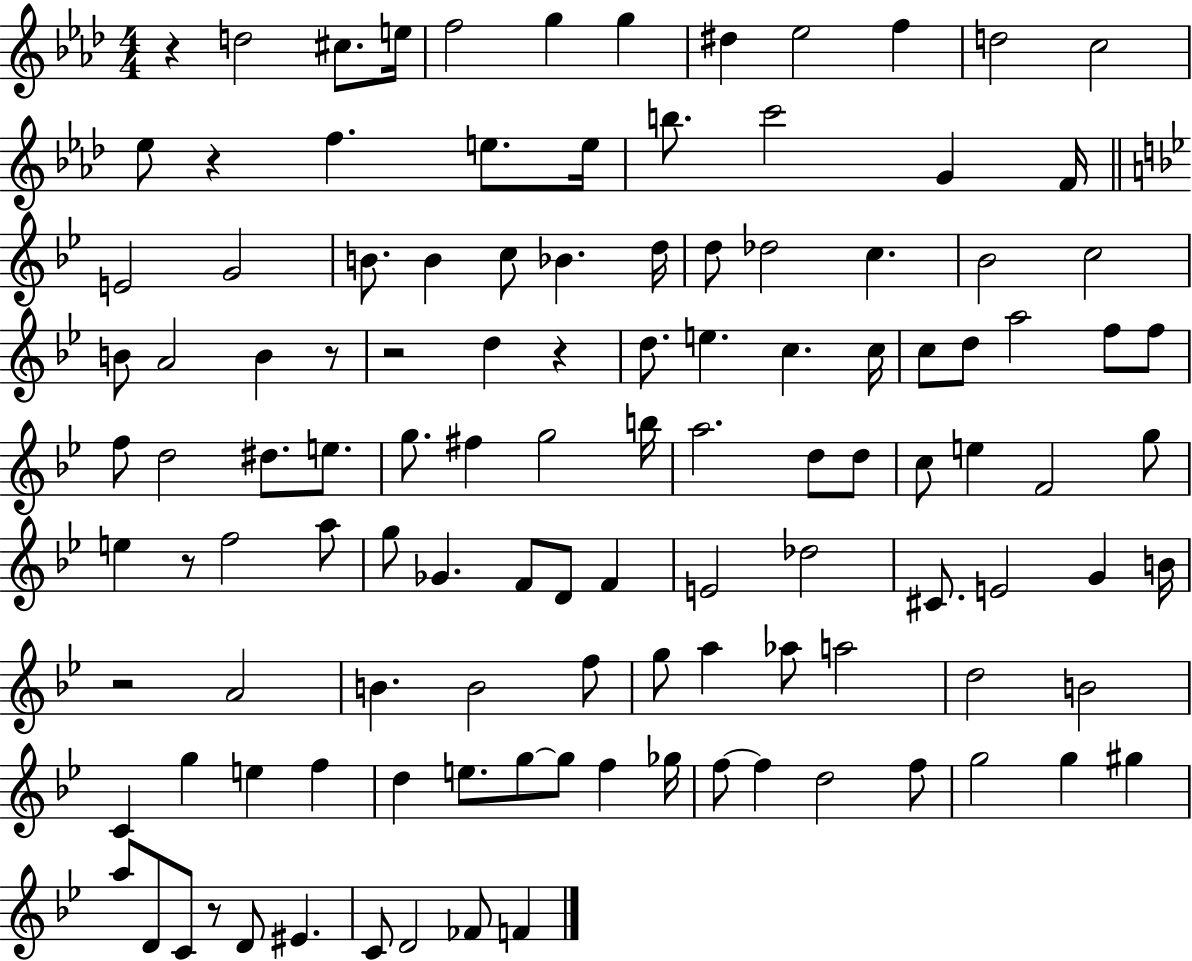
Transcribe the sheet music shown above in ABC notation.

X:1
T:
M:4/4
L:1/8
K:Ab
z2 =d4 ^c3/2 =e/2 | f4 g2 g2 | ^d2 e4 f2 | =d4 c4 |
e z2 f3 =e3/2 =e/2 | =b3/2 c'4 G2 F/2 ||
K:Bb
=E4 G4 | =B3/2 =B2 c _B3 d/2 | d _d4 c3 | B4 c4 |
=B A4 =B2 z | z4 d2 z2 | d3/2 =e3 c3 c/2 | c d a4 f f |
f d4 ^d3/2 =e3/2 | g3/2 ^f2 g4 =b/2 | a6 d d | c =e2 F4 g |
=e2 z f4 a | g _G3 F D F2 | =E4 _d4 | ^C3/2 =E4 G2 =B/2 |
z4 A4 | =B3 =B4 f | g a2 _a =a4 | d4 =B4 |
C2 g2 =e2 f2 | d2 =e3/2 g- g f2 _g/2 | f- f2 d4 f | g4 g2 ^g2 |
a D C z D ^E3 | C D4 _F =F2 |]